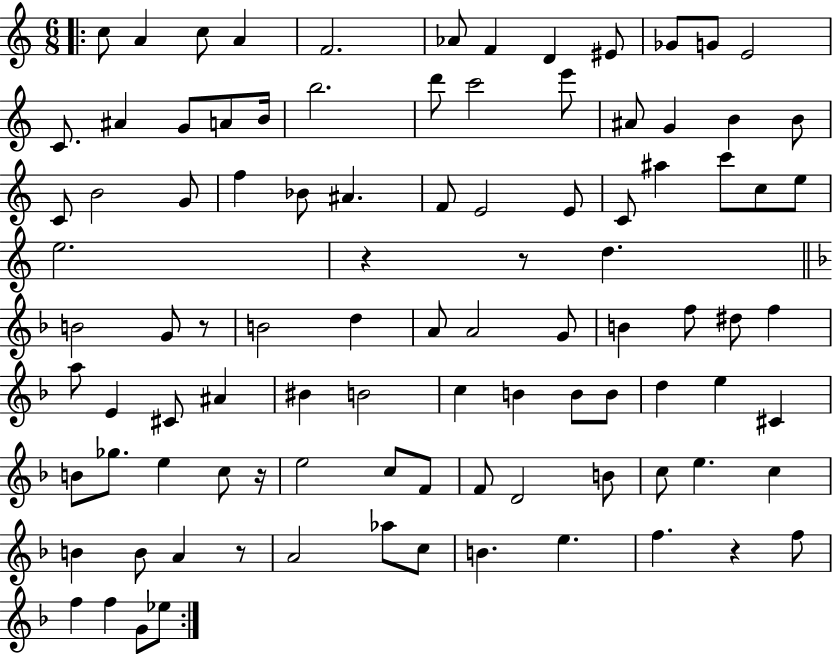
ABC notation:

X:1
T:
M:6/8
L:1/8
K:C
|: c A2 c A2 | F6 | _A F2 D2 ^E | _G =G E4 |
C3/2 ^A2 G =A B/2 | b6 | d' c'4 e' | ^A G2 B2 B |
C B4 G | f2 _B ^A3 | F E4 E | C ^a2 c' c e |
e6 | z2 z d3 ||
K:F
=B4 G z | =B4 d2 | A A4 G | =B2 f ^d f2 |
a E2 ^C ^A2 | ^B2 =B4 | c2 =B2 =B =B | d2 e2 ^C2 |
=B _g3/2 e2 c z/2 | e4 c F | F D4 =B | c e3 c2 |
=B2 =B A2 z | A4 _a c | =B3 e3 | f3 z2 f |
f2 f2 G _e :|